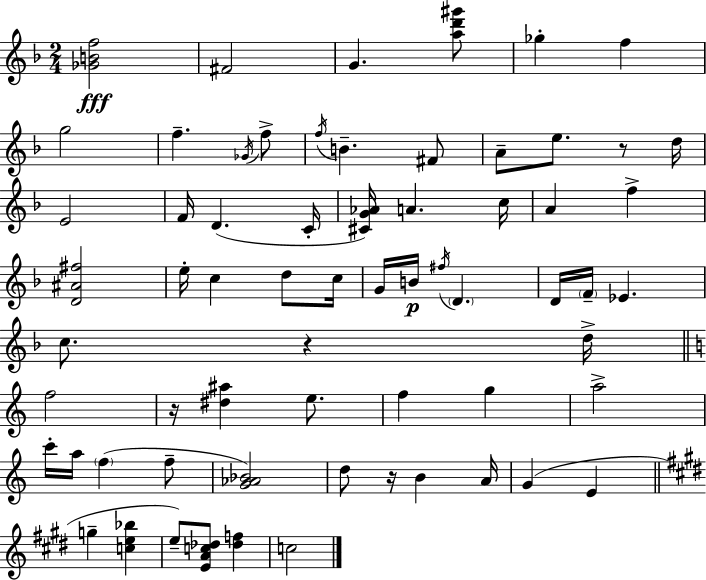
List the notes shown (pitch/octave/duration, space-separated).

[Gb4,B4,F5]/h F#4/h G4/q. [A5,D6,G#6]/e Gb5/q F5/q G5/h F5/q. {Gb4/s} F5/e {F5/s} B4/q. F#4/e A4/e E5/e. R/e D5/s E4/h F4/s D4/q. C4/s [C#4,G4,Ab4]/s A4/q. C5/s A4/q F5/q [D4,A#4,F#5]/h E5/s C5/q D5/e C5/s G4/s B4/s {F#5/s} D4/q. D4/s F4/s Eb4/q. C5/e. R/q D5/s F5/h R/s [D#5,A#5]/q E5/e. F5/q G5/q A5/h C6/s A5/s F5/q F5/e [G4,Ab4,Bb4]/h D5/e R/s B4/q A4/s G4/q E4/q G5/q [C5,E5,Bb5]/q E5/e [E4,A4,C5,Db5]/e [Db5,F5]/q C5/h